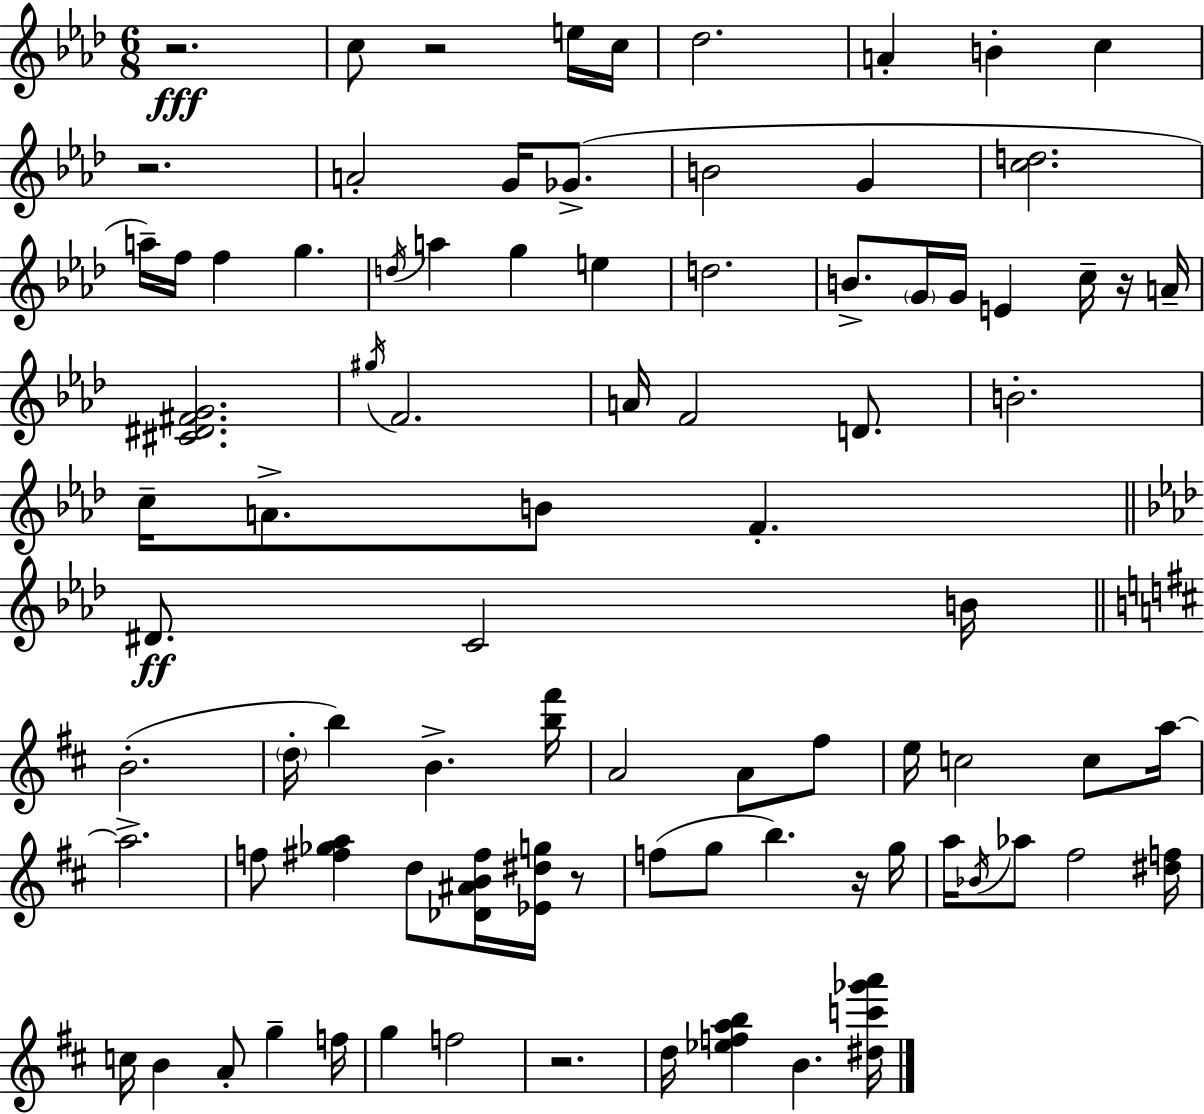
X:1
T:
M:6/8
L:1/8
K:Ab
!fff!z6 | c z4 =e/2 c/2 | d6 | .=A2 .=B2 c2 |
z6 | .=A4 G/2 (!accent!_G3/2 | =B4 G2 | [c=d]6 |
!tenuto!=a/2) f/2 f2 g3 | {/=d/2} =a2 g2 =e2 | =d6 | !accent!=B3/2 G/2 G/2 =E2 !tenuto!c/2 z/2 !tenuto!=A/2 |
[^C^D^FG]6 | {/^g/2} F6 | =A/2 F4 =D3/2 | .=B6 |
!tenuto!c/2 !accent!=A3/2 =B .F3 ||
K:Fm
!ff!^D3/2 C4 =B/2 ||
K:D
(.B6 | .d/2 b2) !accent!B3 [bf']/2 | A4 A f | e/2 =c4 =c a/2- |
!accent!a6 | =f [^f_ga]2 d [_D^AB^f]/2 [_E^d=g]/2 z | (=f g b3) z/2 g/2 | a/2 {/_B/2} _a f4 [^d=f]/2 |
=c/2 B2 .A !tenuto!g2 =f/2 | g2 =f4 | z6 | d/2 [_e=fab]2 B3 [^d=c'_g'a']/2 |]